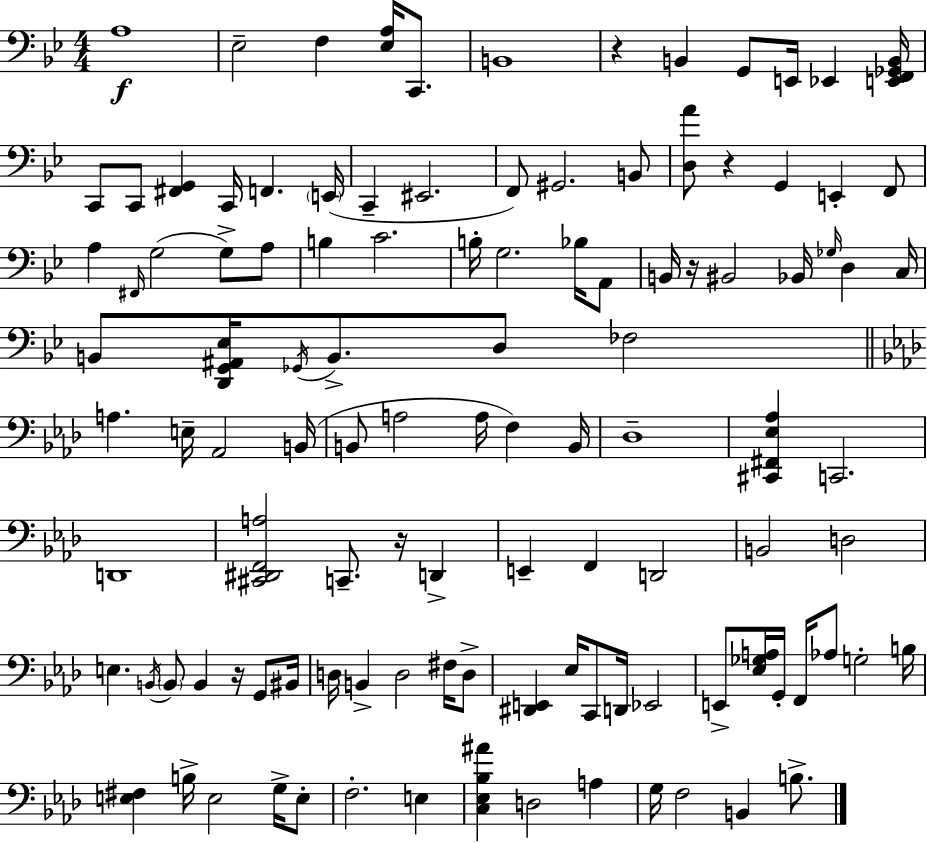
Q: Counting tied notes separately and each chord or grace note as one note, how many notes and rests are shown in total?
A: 112